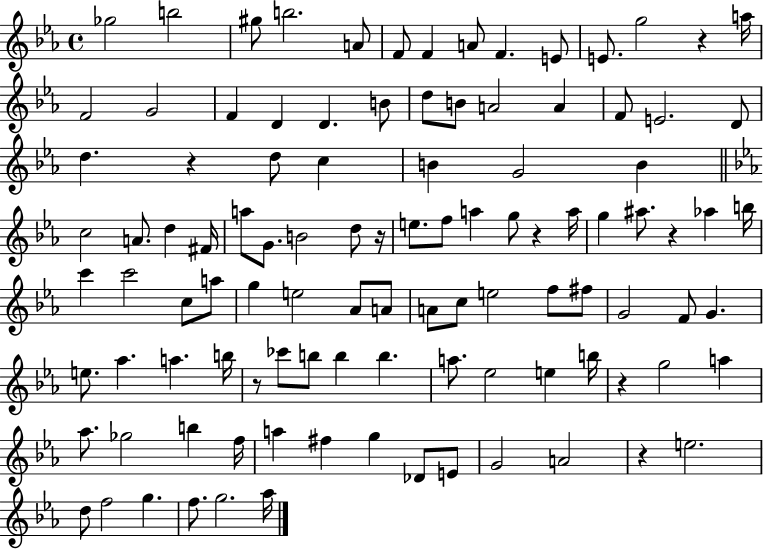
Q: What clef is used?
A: treble